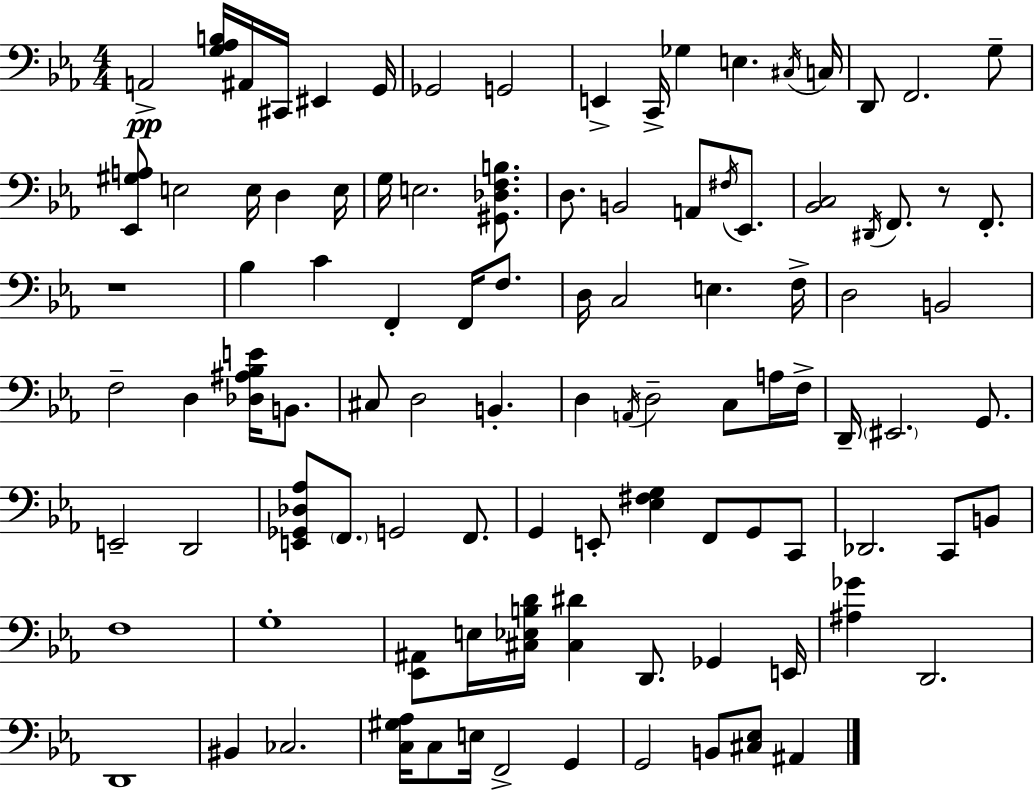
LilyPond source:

{
  \clef bass
  \numericTimeSignature
  \time 4/4
  \key c \minor
  a,2->\pp <g aes b>16 ais,16 cis,16 eis,4 g,16 | ges,2 g,2 | e,4-> c,16-> ges4 e4. \acciaccatura { cis16 } c16 | d,8 f,2. g8-- | \break <ees, gis a>8 e2 e16 d4 e16 | g16 e2. <gis, des f b>8. | d8. b,2 a,8 \acciaccatura { fis16 } ees,8. | <bes, c>2 \acciaccatura { dis,16 } f,8. r8 f,8.-. | \break r1 | bes4 c'4 f,4-. f,16 f8. | d16 c2 e4. f16-> | d2 b,2 | \break f2-- d4 <des ais bes e'>16 b,8. | cis8 d2 b,4.-. | d4 \acciaccatura { a,16 } d2-- c8 a16 f16-> | d,16-- \parenthesize eis,2. g,8. | \break e,2-- d,2 | <e, ges, des aes>8 \parenthesize f,8. g,2 f,8. | g,4 e,8-. <ees fis g>4 f,8 g,8 c,8 | des,2. c,8 b,8 | \break f1 | g1-. | <ees, ais,>8 e16 <cis ees b d'>16 <cis dis'>4 d,8. ges,4 e,16 | <ais ges'>4 d,2. | \break d,1 | bis,4 ces2. | <c gis aes>16 c8 e16 f,2-> g,4 | g,2 b,8 <cis ees>8 ais,4 | \break \bar "|."
}